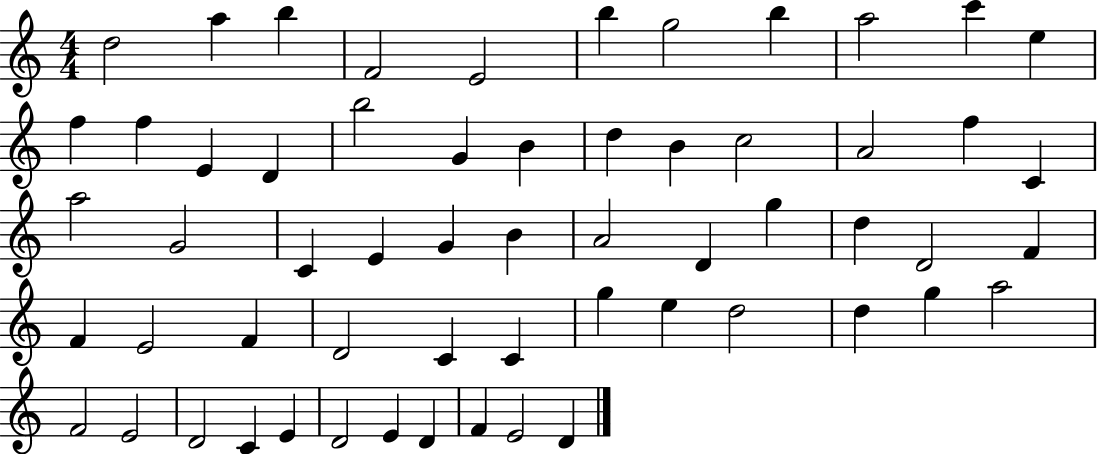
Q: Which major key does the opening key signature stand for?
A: C major